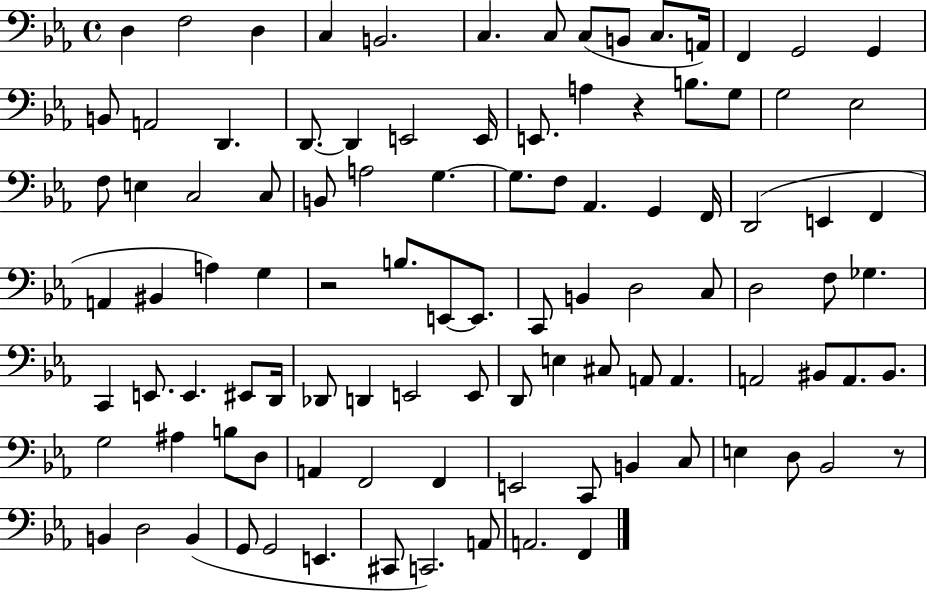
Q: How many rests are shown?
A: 3